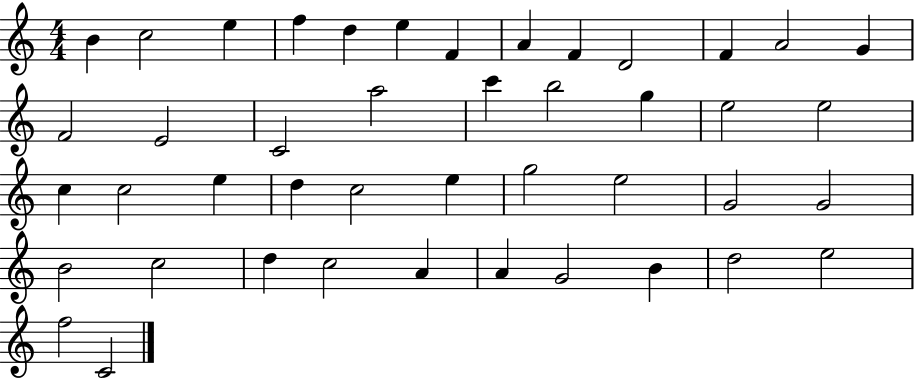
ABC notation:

X:1
T:
M:4/4
L:1/8
K:C
B2 c4 e2 | f2 d2 e2 F2 | A2 F2 D4 | F2 A4 G2 |
F4 E4 | C4 a4 | c'2 b4 g2 | e4 e4 |
c2 c4 e2 | d2 c4 e2 | g4 e4 | G4 G4 |
B4 c4 | d2 c4 A2 | A2 G4 B2 | d4 e4 |
f4 C4 |]